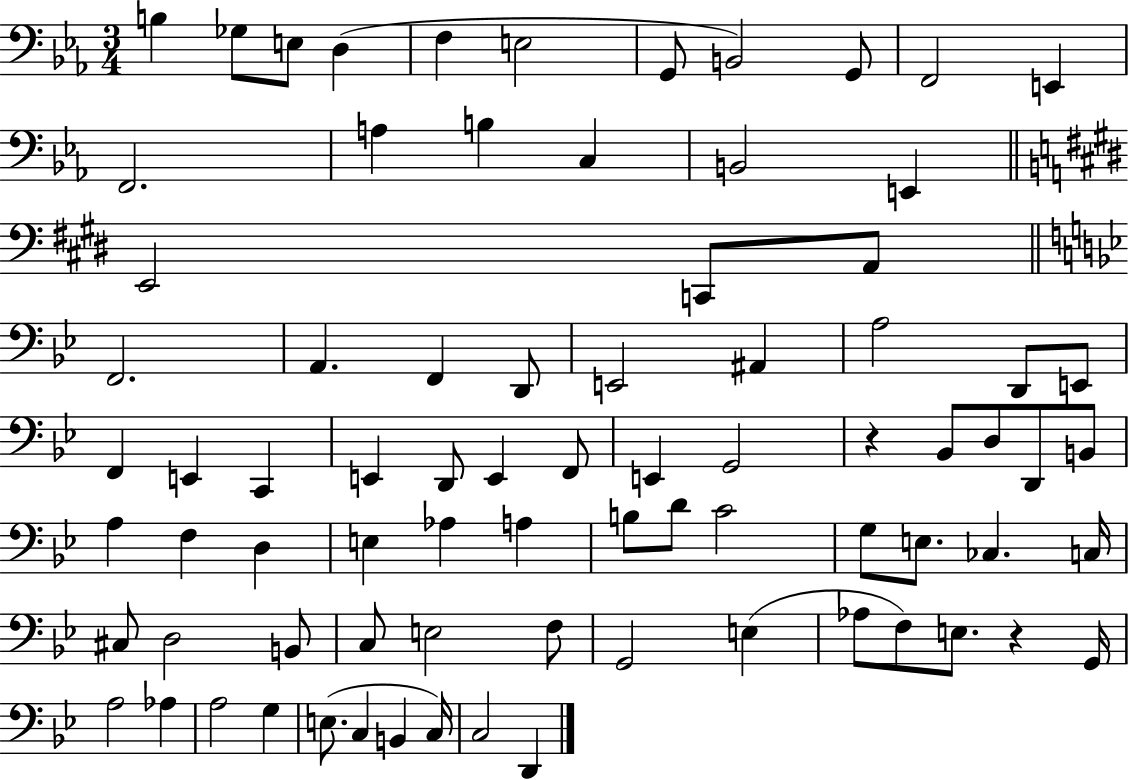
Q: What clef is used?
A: bass